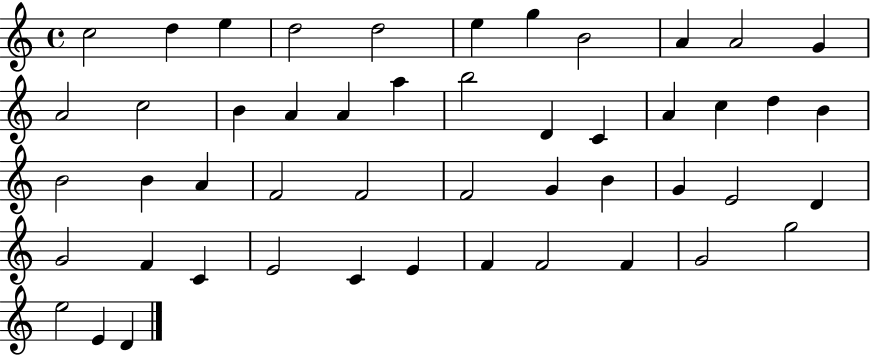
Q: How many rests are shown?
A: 0